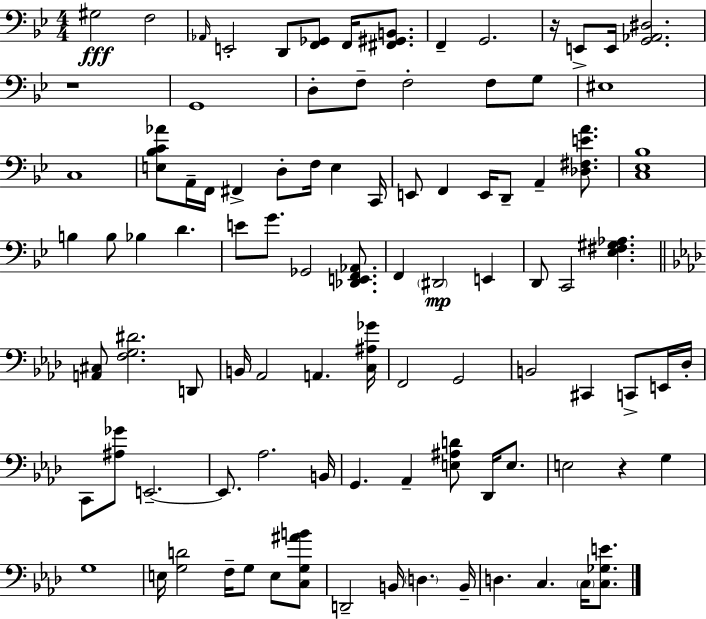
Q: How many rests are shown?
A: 3